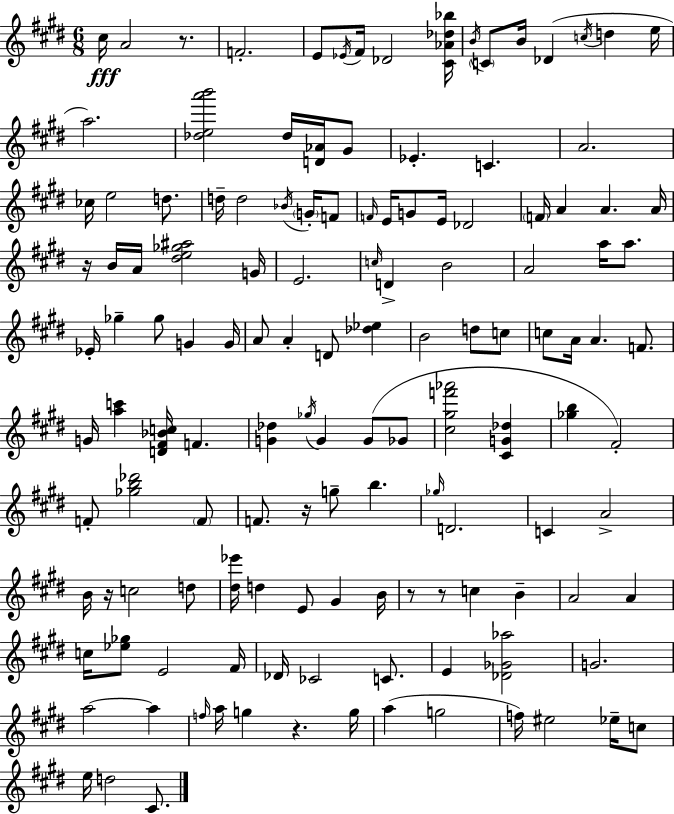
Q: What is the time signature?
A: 6/8